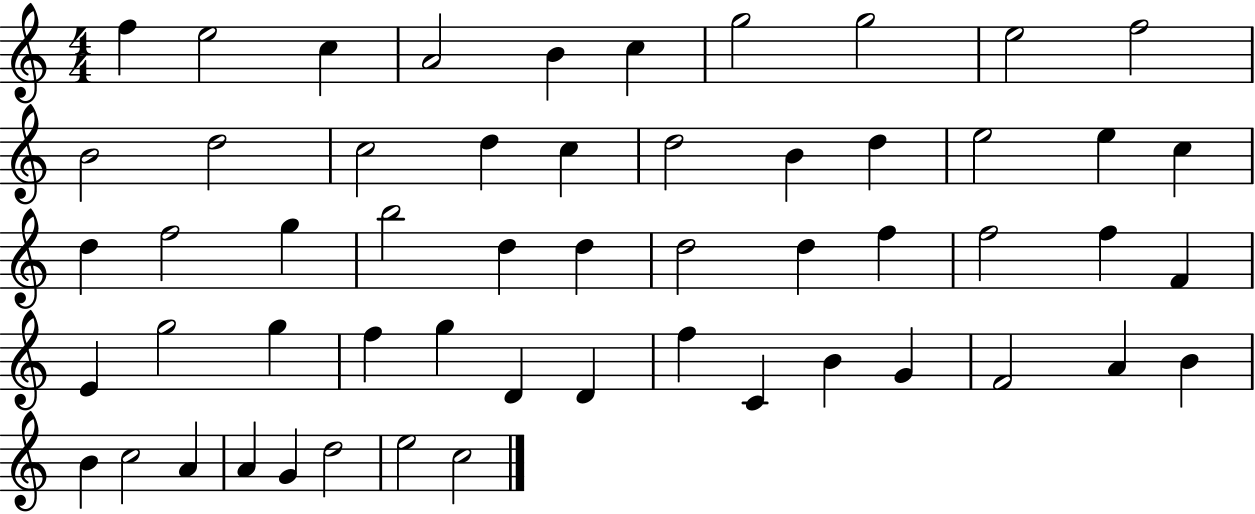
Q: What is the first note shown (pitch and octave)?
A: F5